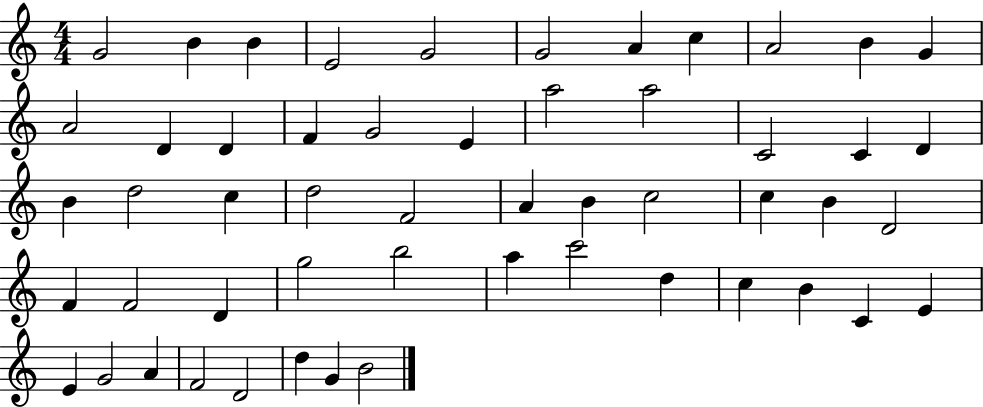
{
  \clef treble
  \numericTimeSignature
  \time 4/4
  \key c \major
  g'2 b'4 b'4 | e'2 g'2 | g'2 a'4 c''4 | a'2 b'4 g'4 | \break a'2 d'4 d'4 | f'4 g'2 e'4 | a''2 a''2 | c'2 c'4 d'4 | \break b'4 d''2 c''4 | d''2 f'2 | a'4 b'4 c''2 | c''4 b'4 d'2 | \break f'4 f'2 d'4 | g''2 b''2 | a''4 c'''2 d''4 | c''4 b'4 c'4 e'4 | \break e'4 g'2 a'4 | f'2 d'2 | d''4 g'4 b'2 | \bar "|."
}